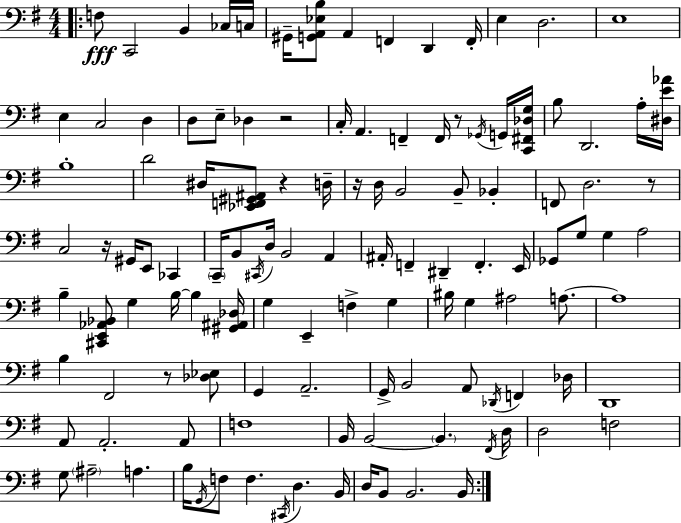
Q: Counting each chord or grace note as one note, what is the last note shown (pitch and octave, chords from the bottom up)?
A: B2